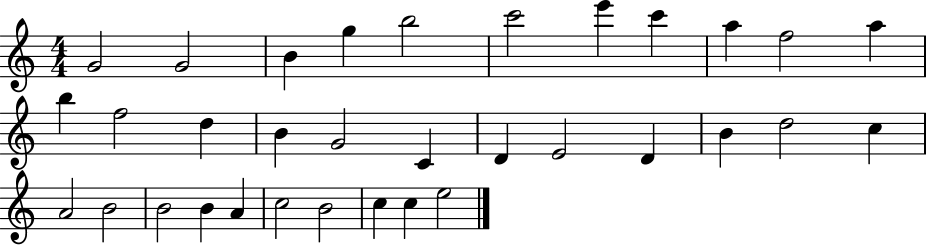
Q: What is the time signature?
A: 4/4